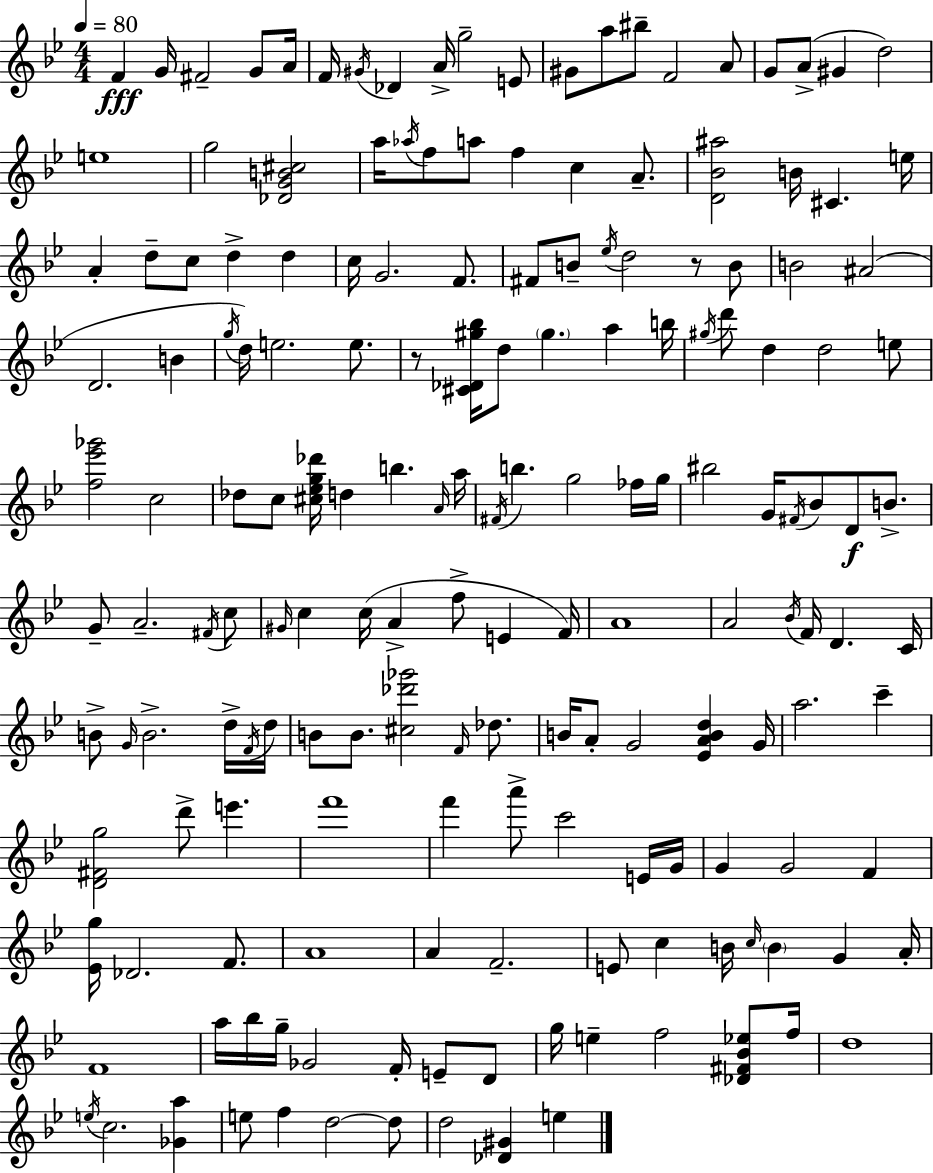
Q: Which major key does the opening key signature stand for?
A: Bb major